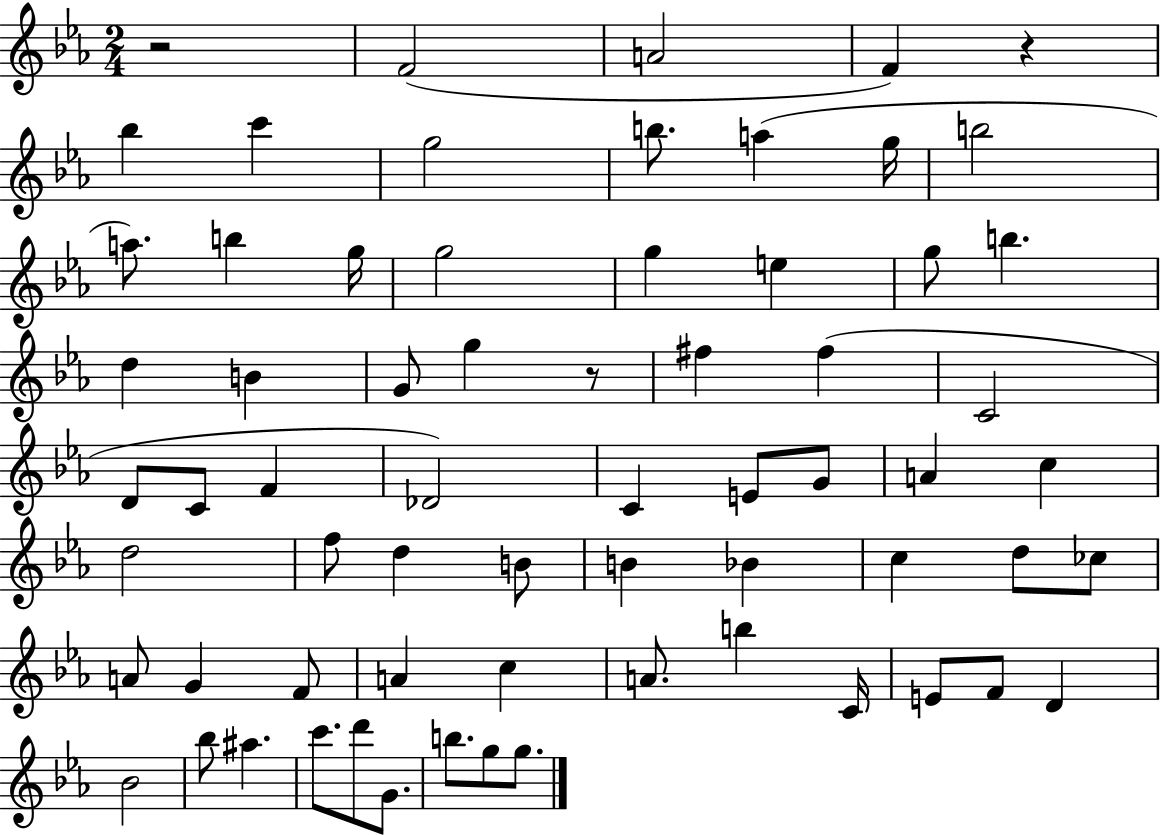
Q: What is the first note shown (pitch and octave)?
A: F4